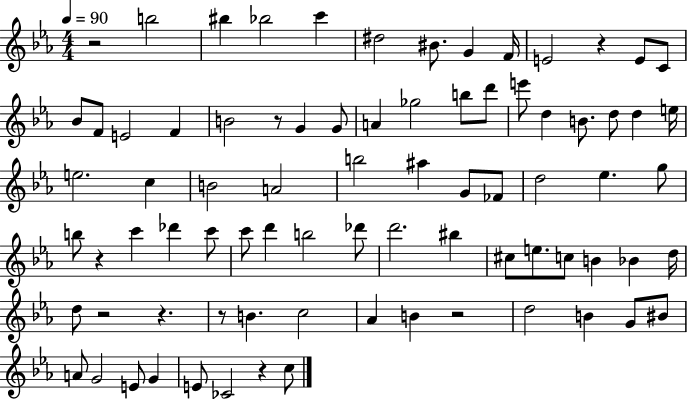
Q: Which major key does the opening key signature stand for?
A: Eb major